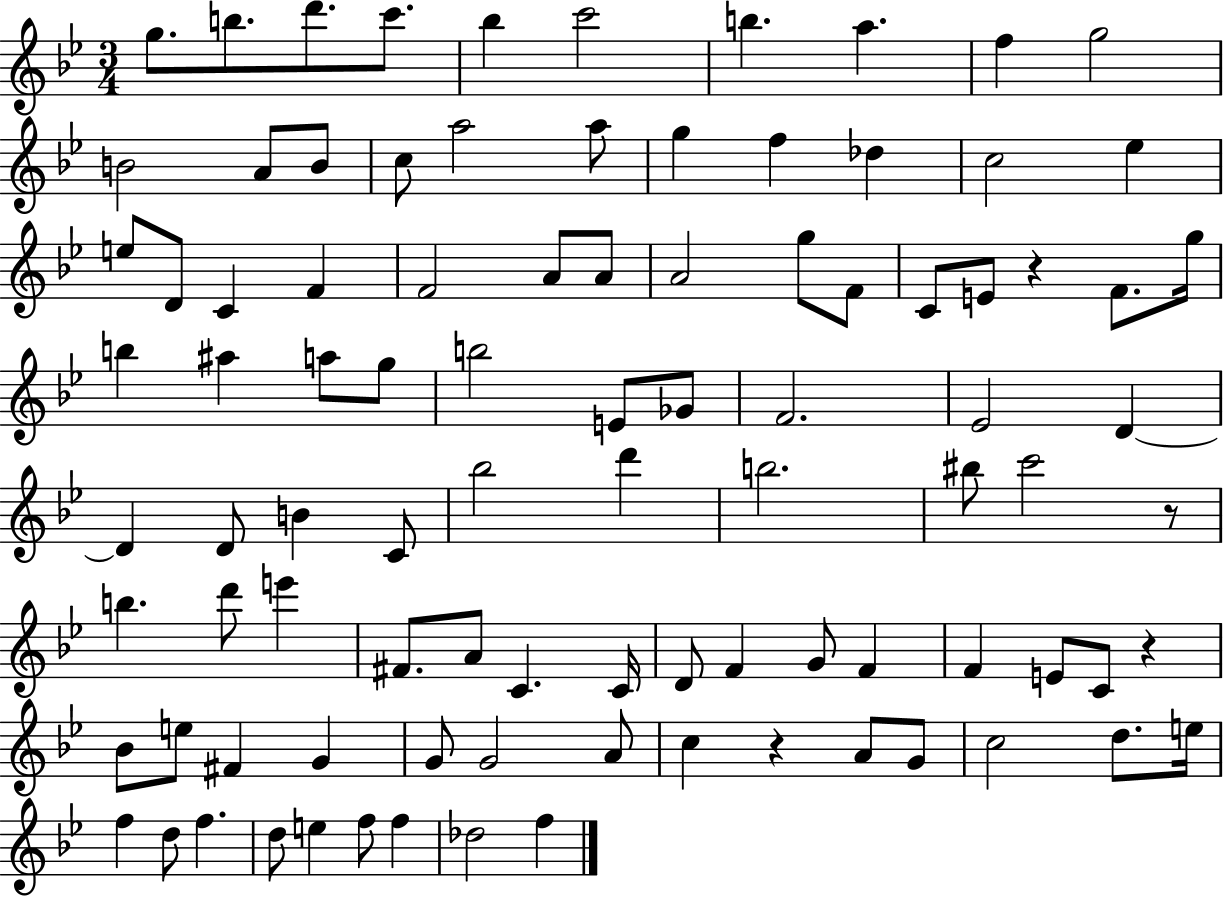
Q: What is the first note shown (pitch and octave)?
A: G5